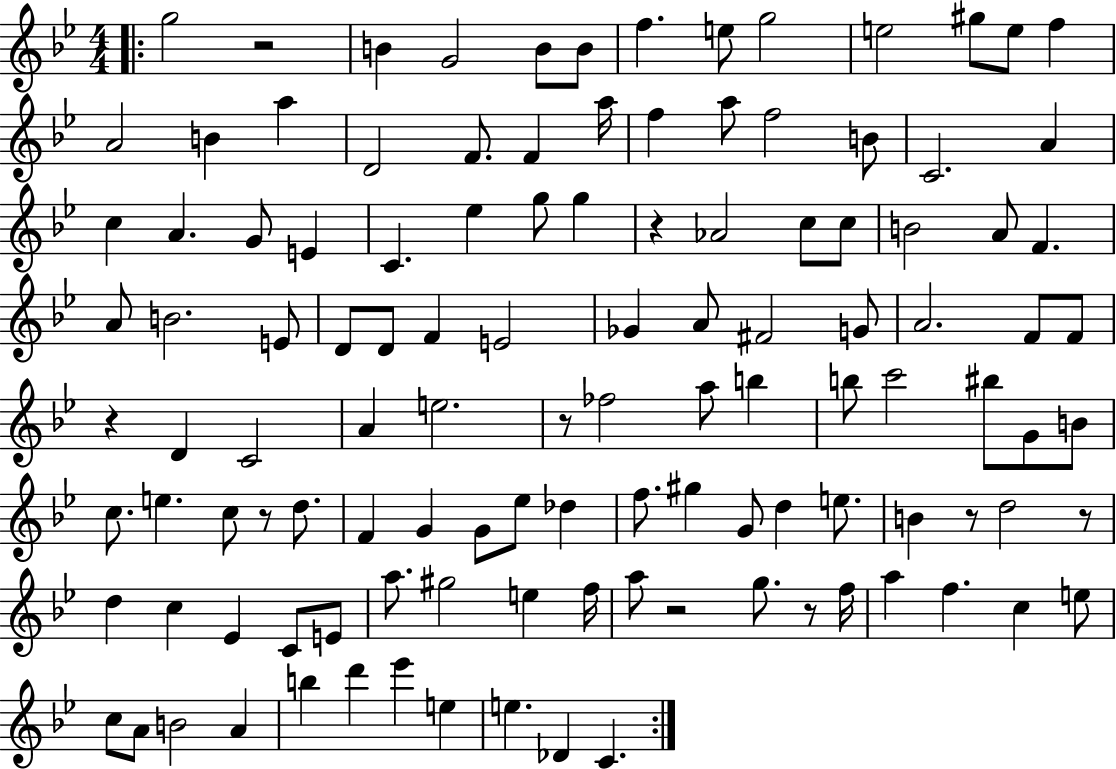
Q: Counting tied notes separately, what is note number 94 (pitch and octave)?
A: A5